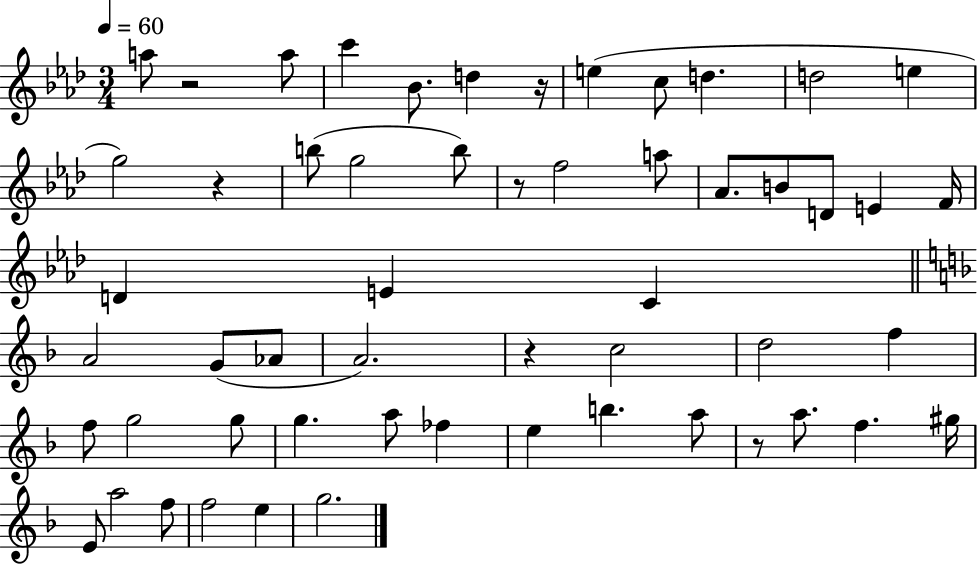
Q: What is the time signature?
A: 3/4